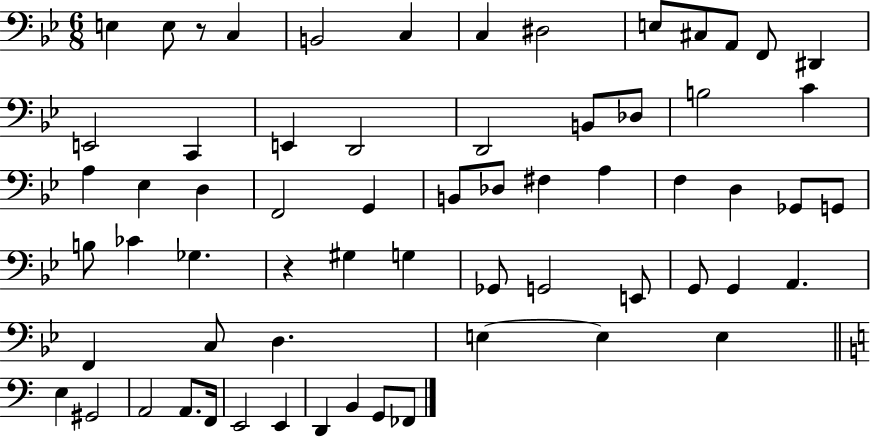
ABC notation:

X:1
T:
M:6/8
L:1/8
K:Bb clef=bass
=E,2 =E, z C,2 | =B,,4 C,2 | C,2 ^D,4 | =E, ^C, A,, F,, ^D,,2 |
=E,,4 C,,2 | =E,,2 D,,4 | D,,4 =B,, _D, | =B,4 C2 |
A,2 E,2 D,2 | F,,4 G,,2 | =B,, _D, ^F,2 A,2 | F,2 D,2 _G,, =G,, |
=B, _C2 _G,3 | z2 ^G,2 =G,2 | _G,, =G,,4 =E,, | G,, G,,2 A,,3 |
F,,2 C, D,3 | =E,2- =E,2 =E,2 ||
K:C clef=bass
E,2 ^G,,4 | A,,4 A,,3/2 F,,/2 | E,,4 E,,2 | D,,2 B,,2 G,, _F,, |]